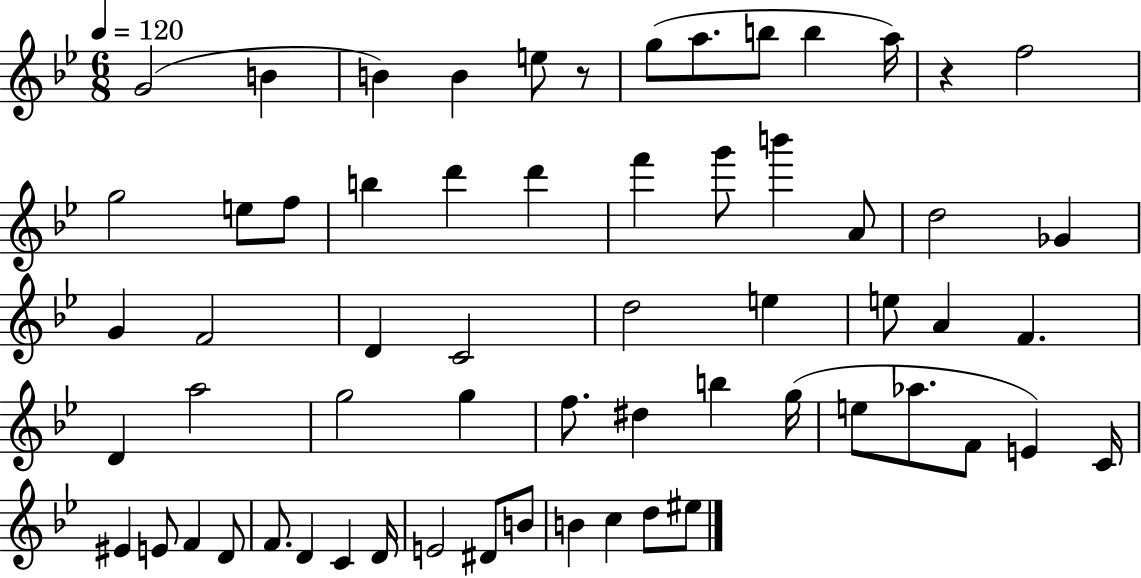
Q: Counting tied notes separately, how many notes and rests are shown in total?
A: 62